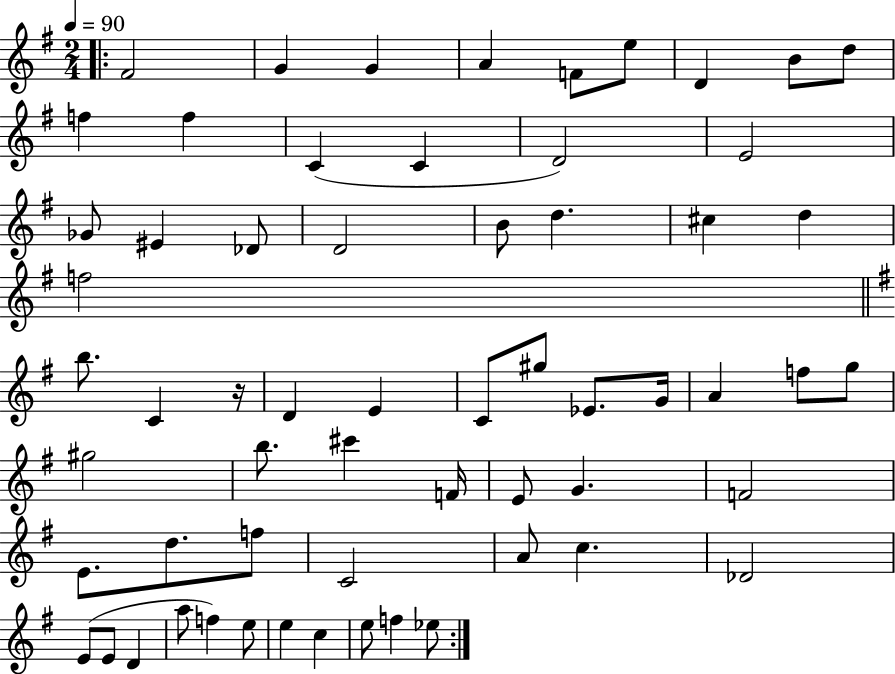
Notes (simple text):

F#4/h G4/q G4/q A4/q F4/e E5/e D4/q B4/e D5/e F5/q F5/q C4/q C4/q D4/h E4/h Gb4/e E#4/q Db4/e D4/h B4/e D5/q. C#5/q D5/q F5/h B5/e. C4/q R/s D4/q E4/q C4/e G#5/e Eb4/e. G4/s A4/q F5/e G5/e G#5/h B5/e. C#6/q F4/s E4/e G4/q. F4/h E4/e. D5/e. F5/e C4/h A4/e C5/q. Db4/h E4/e E4/e D4/q A5/e F5/q E5/e E5/q C5/q E5/e F5/q Eb5/e